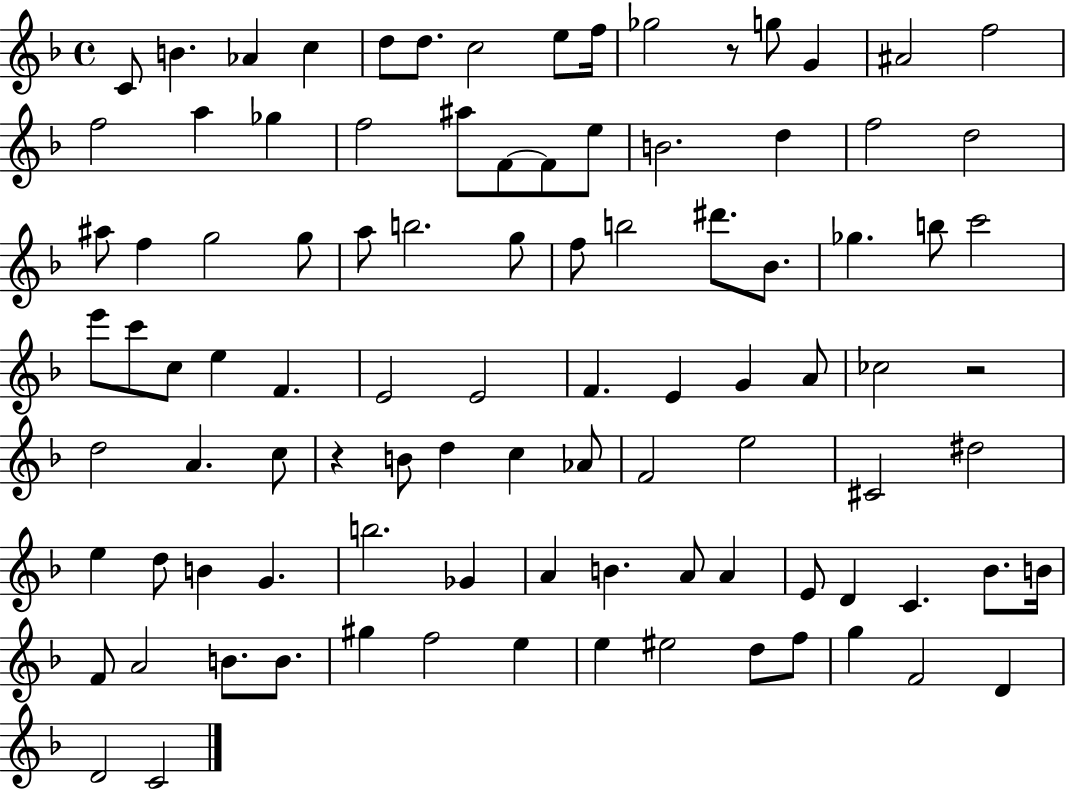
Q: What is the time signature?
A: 4/4